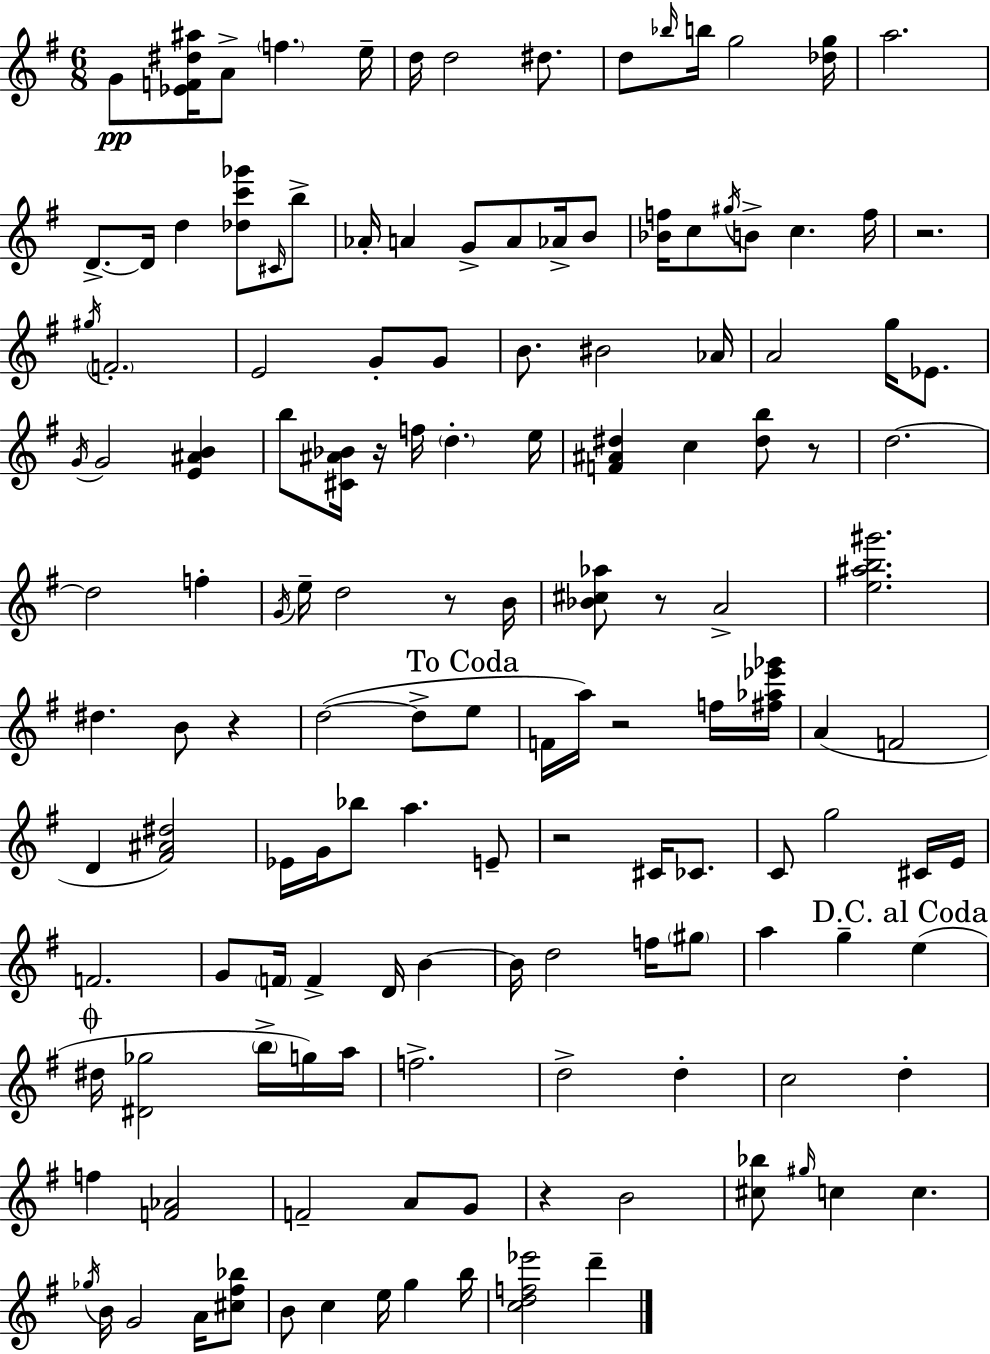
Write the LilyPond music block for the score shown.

{
  \clef treble
  \numericTimeSignature
  \time 6/8
  \key g \major
  g'8\pp <ees' f' dis'' ais''>16 a'8-> \parenthesize f''4. e''16-- | d''16 d''2 dis''8. | d''8 \grace { bes''16 } b''16 g''2 <des'' g''>16 | a''2. | \break d'8.->~ d'16 d''4 <des'' c''' ges'''>8 \grace { cis'16 } b''8-> | aes'16-. a'4 g'8-> a'8 aes'16-> b'8 | <bes' f''>16 c''8 \acciaccatura { gis''16 } b'8-> c''4. f''16 | r2. | \break \acciaccatura { gis''16 } \parenthesize f'2.-. | e'2 g'8-. g'8 | b'8. bis'2 aes'16 | a'2 g''16 ees'8. | \break \acciaccatura { g'16 } g'2 <e' ais' b'>4 | b''8 <cis' ais' bes'>16 r16 f''16 \parenthesize d''4.-. e''16 | <f' ais' dis''>4 c''4 <dis'' b''>8 r8 | d''2.~ | \break d''2 f''4-. | \acciaccatura { g'16 } e''16-- d''2 r8 b'16 | <bes' cis'' aes''>8 r8 a'2-> | <e'' ais'' b'' gis'''>2. | \break dis''4. b'8 r4 | d''2~( d''8-> e''8 | \once \override Score.RehearsalMark.break-visibility = #begin-of-line-invisible \once \override Score.RehearsalMark.self-alignment-X = #RIGHT \mark "To Coda" f'16 a''16) r2 f''16 <fis'' aes'' ees''' ges'''>16 | a'4( f'2 | \break d'4 <fis' ais' dis''>2) | ees'16 g'16 bes''8 a''4. e'8-- | r2 cis'16 ces'8. | c'8 g''2 cis'16 e'16 | \break f'2. | g'8 \parenthesize f'16 f'4-> d'16 b'4~ | b'16 d''2 f''16 \parenthesize gis''8 | a''4 g''4-- e''4( | \break \once \override Score.RehearsalMark.break-visibility = #begin-of-line-invisible \once \override Score.RehearsalMark.self-alignment-X = #RIGHT \mark "D.C. al Coda" <>^\markup { \musicglyph "scripts.coda" } dis''16 <dis' ges''>2 \parenthesize b''16-> g''16) a''16 | f''2.-> | d''2-> d''4-. | c''2 d''4-. | \break f''4 <f' aes'>2 | f'2-- a'8 g'8 | r4 b'2 | <cis'' bes''>8 \grace { gis''16 } c''4 c''4. | \break \acciaccatura { ges''16 } b'16 g'2 a'16 <cis'' fis'' bes''>8 | b'8 c''4 e''16 g''4 b''16 | <c'' d'' f'' ees'''>2 d'''4-- | \bar "|."
}